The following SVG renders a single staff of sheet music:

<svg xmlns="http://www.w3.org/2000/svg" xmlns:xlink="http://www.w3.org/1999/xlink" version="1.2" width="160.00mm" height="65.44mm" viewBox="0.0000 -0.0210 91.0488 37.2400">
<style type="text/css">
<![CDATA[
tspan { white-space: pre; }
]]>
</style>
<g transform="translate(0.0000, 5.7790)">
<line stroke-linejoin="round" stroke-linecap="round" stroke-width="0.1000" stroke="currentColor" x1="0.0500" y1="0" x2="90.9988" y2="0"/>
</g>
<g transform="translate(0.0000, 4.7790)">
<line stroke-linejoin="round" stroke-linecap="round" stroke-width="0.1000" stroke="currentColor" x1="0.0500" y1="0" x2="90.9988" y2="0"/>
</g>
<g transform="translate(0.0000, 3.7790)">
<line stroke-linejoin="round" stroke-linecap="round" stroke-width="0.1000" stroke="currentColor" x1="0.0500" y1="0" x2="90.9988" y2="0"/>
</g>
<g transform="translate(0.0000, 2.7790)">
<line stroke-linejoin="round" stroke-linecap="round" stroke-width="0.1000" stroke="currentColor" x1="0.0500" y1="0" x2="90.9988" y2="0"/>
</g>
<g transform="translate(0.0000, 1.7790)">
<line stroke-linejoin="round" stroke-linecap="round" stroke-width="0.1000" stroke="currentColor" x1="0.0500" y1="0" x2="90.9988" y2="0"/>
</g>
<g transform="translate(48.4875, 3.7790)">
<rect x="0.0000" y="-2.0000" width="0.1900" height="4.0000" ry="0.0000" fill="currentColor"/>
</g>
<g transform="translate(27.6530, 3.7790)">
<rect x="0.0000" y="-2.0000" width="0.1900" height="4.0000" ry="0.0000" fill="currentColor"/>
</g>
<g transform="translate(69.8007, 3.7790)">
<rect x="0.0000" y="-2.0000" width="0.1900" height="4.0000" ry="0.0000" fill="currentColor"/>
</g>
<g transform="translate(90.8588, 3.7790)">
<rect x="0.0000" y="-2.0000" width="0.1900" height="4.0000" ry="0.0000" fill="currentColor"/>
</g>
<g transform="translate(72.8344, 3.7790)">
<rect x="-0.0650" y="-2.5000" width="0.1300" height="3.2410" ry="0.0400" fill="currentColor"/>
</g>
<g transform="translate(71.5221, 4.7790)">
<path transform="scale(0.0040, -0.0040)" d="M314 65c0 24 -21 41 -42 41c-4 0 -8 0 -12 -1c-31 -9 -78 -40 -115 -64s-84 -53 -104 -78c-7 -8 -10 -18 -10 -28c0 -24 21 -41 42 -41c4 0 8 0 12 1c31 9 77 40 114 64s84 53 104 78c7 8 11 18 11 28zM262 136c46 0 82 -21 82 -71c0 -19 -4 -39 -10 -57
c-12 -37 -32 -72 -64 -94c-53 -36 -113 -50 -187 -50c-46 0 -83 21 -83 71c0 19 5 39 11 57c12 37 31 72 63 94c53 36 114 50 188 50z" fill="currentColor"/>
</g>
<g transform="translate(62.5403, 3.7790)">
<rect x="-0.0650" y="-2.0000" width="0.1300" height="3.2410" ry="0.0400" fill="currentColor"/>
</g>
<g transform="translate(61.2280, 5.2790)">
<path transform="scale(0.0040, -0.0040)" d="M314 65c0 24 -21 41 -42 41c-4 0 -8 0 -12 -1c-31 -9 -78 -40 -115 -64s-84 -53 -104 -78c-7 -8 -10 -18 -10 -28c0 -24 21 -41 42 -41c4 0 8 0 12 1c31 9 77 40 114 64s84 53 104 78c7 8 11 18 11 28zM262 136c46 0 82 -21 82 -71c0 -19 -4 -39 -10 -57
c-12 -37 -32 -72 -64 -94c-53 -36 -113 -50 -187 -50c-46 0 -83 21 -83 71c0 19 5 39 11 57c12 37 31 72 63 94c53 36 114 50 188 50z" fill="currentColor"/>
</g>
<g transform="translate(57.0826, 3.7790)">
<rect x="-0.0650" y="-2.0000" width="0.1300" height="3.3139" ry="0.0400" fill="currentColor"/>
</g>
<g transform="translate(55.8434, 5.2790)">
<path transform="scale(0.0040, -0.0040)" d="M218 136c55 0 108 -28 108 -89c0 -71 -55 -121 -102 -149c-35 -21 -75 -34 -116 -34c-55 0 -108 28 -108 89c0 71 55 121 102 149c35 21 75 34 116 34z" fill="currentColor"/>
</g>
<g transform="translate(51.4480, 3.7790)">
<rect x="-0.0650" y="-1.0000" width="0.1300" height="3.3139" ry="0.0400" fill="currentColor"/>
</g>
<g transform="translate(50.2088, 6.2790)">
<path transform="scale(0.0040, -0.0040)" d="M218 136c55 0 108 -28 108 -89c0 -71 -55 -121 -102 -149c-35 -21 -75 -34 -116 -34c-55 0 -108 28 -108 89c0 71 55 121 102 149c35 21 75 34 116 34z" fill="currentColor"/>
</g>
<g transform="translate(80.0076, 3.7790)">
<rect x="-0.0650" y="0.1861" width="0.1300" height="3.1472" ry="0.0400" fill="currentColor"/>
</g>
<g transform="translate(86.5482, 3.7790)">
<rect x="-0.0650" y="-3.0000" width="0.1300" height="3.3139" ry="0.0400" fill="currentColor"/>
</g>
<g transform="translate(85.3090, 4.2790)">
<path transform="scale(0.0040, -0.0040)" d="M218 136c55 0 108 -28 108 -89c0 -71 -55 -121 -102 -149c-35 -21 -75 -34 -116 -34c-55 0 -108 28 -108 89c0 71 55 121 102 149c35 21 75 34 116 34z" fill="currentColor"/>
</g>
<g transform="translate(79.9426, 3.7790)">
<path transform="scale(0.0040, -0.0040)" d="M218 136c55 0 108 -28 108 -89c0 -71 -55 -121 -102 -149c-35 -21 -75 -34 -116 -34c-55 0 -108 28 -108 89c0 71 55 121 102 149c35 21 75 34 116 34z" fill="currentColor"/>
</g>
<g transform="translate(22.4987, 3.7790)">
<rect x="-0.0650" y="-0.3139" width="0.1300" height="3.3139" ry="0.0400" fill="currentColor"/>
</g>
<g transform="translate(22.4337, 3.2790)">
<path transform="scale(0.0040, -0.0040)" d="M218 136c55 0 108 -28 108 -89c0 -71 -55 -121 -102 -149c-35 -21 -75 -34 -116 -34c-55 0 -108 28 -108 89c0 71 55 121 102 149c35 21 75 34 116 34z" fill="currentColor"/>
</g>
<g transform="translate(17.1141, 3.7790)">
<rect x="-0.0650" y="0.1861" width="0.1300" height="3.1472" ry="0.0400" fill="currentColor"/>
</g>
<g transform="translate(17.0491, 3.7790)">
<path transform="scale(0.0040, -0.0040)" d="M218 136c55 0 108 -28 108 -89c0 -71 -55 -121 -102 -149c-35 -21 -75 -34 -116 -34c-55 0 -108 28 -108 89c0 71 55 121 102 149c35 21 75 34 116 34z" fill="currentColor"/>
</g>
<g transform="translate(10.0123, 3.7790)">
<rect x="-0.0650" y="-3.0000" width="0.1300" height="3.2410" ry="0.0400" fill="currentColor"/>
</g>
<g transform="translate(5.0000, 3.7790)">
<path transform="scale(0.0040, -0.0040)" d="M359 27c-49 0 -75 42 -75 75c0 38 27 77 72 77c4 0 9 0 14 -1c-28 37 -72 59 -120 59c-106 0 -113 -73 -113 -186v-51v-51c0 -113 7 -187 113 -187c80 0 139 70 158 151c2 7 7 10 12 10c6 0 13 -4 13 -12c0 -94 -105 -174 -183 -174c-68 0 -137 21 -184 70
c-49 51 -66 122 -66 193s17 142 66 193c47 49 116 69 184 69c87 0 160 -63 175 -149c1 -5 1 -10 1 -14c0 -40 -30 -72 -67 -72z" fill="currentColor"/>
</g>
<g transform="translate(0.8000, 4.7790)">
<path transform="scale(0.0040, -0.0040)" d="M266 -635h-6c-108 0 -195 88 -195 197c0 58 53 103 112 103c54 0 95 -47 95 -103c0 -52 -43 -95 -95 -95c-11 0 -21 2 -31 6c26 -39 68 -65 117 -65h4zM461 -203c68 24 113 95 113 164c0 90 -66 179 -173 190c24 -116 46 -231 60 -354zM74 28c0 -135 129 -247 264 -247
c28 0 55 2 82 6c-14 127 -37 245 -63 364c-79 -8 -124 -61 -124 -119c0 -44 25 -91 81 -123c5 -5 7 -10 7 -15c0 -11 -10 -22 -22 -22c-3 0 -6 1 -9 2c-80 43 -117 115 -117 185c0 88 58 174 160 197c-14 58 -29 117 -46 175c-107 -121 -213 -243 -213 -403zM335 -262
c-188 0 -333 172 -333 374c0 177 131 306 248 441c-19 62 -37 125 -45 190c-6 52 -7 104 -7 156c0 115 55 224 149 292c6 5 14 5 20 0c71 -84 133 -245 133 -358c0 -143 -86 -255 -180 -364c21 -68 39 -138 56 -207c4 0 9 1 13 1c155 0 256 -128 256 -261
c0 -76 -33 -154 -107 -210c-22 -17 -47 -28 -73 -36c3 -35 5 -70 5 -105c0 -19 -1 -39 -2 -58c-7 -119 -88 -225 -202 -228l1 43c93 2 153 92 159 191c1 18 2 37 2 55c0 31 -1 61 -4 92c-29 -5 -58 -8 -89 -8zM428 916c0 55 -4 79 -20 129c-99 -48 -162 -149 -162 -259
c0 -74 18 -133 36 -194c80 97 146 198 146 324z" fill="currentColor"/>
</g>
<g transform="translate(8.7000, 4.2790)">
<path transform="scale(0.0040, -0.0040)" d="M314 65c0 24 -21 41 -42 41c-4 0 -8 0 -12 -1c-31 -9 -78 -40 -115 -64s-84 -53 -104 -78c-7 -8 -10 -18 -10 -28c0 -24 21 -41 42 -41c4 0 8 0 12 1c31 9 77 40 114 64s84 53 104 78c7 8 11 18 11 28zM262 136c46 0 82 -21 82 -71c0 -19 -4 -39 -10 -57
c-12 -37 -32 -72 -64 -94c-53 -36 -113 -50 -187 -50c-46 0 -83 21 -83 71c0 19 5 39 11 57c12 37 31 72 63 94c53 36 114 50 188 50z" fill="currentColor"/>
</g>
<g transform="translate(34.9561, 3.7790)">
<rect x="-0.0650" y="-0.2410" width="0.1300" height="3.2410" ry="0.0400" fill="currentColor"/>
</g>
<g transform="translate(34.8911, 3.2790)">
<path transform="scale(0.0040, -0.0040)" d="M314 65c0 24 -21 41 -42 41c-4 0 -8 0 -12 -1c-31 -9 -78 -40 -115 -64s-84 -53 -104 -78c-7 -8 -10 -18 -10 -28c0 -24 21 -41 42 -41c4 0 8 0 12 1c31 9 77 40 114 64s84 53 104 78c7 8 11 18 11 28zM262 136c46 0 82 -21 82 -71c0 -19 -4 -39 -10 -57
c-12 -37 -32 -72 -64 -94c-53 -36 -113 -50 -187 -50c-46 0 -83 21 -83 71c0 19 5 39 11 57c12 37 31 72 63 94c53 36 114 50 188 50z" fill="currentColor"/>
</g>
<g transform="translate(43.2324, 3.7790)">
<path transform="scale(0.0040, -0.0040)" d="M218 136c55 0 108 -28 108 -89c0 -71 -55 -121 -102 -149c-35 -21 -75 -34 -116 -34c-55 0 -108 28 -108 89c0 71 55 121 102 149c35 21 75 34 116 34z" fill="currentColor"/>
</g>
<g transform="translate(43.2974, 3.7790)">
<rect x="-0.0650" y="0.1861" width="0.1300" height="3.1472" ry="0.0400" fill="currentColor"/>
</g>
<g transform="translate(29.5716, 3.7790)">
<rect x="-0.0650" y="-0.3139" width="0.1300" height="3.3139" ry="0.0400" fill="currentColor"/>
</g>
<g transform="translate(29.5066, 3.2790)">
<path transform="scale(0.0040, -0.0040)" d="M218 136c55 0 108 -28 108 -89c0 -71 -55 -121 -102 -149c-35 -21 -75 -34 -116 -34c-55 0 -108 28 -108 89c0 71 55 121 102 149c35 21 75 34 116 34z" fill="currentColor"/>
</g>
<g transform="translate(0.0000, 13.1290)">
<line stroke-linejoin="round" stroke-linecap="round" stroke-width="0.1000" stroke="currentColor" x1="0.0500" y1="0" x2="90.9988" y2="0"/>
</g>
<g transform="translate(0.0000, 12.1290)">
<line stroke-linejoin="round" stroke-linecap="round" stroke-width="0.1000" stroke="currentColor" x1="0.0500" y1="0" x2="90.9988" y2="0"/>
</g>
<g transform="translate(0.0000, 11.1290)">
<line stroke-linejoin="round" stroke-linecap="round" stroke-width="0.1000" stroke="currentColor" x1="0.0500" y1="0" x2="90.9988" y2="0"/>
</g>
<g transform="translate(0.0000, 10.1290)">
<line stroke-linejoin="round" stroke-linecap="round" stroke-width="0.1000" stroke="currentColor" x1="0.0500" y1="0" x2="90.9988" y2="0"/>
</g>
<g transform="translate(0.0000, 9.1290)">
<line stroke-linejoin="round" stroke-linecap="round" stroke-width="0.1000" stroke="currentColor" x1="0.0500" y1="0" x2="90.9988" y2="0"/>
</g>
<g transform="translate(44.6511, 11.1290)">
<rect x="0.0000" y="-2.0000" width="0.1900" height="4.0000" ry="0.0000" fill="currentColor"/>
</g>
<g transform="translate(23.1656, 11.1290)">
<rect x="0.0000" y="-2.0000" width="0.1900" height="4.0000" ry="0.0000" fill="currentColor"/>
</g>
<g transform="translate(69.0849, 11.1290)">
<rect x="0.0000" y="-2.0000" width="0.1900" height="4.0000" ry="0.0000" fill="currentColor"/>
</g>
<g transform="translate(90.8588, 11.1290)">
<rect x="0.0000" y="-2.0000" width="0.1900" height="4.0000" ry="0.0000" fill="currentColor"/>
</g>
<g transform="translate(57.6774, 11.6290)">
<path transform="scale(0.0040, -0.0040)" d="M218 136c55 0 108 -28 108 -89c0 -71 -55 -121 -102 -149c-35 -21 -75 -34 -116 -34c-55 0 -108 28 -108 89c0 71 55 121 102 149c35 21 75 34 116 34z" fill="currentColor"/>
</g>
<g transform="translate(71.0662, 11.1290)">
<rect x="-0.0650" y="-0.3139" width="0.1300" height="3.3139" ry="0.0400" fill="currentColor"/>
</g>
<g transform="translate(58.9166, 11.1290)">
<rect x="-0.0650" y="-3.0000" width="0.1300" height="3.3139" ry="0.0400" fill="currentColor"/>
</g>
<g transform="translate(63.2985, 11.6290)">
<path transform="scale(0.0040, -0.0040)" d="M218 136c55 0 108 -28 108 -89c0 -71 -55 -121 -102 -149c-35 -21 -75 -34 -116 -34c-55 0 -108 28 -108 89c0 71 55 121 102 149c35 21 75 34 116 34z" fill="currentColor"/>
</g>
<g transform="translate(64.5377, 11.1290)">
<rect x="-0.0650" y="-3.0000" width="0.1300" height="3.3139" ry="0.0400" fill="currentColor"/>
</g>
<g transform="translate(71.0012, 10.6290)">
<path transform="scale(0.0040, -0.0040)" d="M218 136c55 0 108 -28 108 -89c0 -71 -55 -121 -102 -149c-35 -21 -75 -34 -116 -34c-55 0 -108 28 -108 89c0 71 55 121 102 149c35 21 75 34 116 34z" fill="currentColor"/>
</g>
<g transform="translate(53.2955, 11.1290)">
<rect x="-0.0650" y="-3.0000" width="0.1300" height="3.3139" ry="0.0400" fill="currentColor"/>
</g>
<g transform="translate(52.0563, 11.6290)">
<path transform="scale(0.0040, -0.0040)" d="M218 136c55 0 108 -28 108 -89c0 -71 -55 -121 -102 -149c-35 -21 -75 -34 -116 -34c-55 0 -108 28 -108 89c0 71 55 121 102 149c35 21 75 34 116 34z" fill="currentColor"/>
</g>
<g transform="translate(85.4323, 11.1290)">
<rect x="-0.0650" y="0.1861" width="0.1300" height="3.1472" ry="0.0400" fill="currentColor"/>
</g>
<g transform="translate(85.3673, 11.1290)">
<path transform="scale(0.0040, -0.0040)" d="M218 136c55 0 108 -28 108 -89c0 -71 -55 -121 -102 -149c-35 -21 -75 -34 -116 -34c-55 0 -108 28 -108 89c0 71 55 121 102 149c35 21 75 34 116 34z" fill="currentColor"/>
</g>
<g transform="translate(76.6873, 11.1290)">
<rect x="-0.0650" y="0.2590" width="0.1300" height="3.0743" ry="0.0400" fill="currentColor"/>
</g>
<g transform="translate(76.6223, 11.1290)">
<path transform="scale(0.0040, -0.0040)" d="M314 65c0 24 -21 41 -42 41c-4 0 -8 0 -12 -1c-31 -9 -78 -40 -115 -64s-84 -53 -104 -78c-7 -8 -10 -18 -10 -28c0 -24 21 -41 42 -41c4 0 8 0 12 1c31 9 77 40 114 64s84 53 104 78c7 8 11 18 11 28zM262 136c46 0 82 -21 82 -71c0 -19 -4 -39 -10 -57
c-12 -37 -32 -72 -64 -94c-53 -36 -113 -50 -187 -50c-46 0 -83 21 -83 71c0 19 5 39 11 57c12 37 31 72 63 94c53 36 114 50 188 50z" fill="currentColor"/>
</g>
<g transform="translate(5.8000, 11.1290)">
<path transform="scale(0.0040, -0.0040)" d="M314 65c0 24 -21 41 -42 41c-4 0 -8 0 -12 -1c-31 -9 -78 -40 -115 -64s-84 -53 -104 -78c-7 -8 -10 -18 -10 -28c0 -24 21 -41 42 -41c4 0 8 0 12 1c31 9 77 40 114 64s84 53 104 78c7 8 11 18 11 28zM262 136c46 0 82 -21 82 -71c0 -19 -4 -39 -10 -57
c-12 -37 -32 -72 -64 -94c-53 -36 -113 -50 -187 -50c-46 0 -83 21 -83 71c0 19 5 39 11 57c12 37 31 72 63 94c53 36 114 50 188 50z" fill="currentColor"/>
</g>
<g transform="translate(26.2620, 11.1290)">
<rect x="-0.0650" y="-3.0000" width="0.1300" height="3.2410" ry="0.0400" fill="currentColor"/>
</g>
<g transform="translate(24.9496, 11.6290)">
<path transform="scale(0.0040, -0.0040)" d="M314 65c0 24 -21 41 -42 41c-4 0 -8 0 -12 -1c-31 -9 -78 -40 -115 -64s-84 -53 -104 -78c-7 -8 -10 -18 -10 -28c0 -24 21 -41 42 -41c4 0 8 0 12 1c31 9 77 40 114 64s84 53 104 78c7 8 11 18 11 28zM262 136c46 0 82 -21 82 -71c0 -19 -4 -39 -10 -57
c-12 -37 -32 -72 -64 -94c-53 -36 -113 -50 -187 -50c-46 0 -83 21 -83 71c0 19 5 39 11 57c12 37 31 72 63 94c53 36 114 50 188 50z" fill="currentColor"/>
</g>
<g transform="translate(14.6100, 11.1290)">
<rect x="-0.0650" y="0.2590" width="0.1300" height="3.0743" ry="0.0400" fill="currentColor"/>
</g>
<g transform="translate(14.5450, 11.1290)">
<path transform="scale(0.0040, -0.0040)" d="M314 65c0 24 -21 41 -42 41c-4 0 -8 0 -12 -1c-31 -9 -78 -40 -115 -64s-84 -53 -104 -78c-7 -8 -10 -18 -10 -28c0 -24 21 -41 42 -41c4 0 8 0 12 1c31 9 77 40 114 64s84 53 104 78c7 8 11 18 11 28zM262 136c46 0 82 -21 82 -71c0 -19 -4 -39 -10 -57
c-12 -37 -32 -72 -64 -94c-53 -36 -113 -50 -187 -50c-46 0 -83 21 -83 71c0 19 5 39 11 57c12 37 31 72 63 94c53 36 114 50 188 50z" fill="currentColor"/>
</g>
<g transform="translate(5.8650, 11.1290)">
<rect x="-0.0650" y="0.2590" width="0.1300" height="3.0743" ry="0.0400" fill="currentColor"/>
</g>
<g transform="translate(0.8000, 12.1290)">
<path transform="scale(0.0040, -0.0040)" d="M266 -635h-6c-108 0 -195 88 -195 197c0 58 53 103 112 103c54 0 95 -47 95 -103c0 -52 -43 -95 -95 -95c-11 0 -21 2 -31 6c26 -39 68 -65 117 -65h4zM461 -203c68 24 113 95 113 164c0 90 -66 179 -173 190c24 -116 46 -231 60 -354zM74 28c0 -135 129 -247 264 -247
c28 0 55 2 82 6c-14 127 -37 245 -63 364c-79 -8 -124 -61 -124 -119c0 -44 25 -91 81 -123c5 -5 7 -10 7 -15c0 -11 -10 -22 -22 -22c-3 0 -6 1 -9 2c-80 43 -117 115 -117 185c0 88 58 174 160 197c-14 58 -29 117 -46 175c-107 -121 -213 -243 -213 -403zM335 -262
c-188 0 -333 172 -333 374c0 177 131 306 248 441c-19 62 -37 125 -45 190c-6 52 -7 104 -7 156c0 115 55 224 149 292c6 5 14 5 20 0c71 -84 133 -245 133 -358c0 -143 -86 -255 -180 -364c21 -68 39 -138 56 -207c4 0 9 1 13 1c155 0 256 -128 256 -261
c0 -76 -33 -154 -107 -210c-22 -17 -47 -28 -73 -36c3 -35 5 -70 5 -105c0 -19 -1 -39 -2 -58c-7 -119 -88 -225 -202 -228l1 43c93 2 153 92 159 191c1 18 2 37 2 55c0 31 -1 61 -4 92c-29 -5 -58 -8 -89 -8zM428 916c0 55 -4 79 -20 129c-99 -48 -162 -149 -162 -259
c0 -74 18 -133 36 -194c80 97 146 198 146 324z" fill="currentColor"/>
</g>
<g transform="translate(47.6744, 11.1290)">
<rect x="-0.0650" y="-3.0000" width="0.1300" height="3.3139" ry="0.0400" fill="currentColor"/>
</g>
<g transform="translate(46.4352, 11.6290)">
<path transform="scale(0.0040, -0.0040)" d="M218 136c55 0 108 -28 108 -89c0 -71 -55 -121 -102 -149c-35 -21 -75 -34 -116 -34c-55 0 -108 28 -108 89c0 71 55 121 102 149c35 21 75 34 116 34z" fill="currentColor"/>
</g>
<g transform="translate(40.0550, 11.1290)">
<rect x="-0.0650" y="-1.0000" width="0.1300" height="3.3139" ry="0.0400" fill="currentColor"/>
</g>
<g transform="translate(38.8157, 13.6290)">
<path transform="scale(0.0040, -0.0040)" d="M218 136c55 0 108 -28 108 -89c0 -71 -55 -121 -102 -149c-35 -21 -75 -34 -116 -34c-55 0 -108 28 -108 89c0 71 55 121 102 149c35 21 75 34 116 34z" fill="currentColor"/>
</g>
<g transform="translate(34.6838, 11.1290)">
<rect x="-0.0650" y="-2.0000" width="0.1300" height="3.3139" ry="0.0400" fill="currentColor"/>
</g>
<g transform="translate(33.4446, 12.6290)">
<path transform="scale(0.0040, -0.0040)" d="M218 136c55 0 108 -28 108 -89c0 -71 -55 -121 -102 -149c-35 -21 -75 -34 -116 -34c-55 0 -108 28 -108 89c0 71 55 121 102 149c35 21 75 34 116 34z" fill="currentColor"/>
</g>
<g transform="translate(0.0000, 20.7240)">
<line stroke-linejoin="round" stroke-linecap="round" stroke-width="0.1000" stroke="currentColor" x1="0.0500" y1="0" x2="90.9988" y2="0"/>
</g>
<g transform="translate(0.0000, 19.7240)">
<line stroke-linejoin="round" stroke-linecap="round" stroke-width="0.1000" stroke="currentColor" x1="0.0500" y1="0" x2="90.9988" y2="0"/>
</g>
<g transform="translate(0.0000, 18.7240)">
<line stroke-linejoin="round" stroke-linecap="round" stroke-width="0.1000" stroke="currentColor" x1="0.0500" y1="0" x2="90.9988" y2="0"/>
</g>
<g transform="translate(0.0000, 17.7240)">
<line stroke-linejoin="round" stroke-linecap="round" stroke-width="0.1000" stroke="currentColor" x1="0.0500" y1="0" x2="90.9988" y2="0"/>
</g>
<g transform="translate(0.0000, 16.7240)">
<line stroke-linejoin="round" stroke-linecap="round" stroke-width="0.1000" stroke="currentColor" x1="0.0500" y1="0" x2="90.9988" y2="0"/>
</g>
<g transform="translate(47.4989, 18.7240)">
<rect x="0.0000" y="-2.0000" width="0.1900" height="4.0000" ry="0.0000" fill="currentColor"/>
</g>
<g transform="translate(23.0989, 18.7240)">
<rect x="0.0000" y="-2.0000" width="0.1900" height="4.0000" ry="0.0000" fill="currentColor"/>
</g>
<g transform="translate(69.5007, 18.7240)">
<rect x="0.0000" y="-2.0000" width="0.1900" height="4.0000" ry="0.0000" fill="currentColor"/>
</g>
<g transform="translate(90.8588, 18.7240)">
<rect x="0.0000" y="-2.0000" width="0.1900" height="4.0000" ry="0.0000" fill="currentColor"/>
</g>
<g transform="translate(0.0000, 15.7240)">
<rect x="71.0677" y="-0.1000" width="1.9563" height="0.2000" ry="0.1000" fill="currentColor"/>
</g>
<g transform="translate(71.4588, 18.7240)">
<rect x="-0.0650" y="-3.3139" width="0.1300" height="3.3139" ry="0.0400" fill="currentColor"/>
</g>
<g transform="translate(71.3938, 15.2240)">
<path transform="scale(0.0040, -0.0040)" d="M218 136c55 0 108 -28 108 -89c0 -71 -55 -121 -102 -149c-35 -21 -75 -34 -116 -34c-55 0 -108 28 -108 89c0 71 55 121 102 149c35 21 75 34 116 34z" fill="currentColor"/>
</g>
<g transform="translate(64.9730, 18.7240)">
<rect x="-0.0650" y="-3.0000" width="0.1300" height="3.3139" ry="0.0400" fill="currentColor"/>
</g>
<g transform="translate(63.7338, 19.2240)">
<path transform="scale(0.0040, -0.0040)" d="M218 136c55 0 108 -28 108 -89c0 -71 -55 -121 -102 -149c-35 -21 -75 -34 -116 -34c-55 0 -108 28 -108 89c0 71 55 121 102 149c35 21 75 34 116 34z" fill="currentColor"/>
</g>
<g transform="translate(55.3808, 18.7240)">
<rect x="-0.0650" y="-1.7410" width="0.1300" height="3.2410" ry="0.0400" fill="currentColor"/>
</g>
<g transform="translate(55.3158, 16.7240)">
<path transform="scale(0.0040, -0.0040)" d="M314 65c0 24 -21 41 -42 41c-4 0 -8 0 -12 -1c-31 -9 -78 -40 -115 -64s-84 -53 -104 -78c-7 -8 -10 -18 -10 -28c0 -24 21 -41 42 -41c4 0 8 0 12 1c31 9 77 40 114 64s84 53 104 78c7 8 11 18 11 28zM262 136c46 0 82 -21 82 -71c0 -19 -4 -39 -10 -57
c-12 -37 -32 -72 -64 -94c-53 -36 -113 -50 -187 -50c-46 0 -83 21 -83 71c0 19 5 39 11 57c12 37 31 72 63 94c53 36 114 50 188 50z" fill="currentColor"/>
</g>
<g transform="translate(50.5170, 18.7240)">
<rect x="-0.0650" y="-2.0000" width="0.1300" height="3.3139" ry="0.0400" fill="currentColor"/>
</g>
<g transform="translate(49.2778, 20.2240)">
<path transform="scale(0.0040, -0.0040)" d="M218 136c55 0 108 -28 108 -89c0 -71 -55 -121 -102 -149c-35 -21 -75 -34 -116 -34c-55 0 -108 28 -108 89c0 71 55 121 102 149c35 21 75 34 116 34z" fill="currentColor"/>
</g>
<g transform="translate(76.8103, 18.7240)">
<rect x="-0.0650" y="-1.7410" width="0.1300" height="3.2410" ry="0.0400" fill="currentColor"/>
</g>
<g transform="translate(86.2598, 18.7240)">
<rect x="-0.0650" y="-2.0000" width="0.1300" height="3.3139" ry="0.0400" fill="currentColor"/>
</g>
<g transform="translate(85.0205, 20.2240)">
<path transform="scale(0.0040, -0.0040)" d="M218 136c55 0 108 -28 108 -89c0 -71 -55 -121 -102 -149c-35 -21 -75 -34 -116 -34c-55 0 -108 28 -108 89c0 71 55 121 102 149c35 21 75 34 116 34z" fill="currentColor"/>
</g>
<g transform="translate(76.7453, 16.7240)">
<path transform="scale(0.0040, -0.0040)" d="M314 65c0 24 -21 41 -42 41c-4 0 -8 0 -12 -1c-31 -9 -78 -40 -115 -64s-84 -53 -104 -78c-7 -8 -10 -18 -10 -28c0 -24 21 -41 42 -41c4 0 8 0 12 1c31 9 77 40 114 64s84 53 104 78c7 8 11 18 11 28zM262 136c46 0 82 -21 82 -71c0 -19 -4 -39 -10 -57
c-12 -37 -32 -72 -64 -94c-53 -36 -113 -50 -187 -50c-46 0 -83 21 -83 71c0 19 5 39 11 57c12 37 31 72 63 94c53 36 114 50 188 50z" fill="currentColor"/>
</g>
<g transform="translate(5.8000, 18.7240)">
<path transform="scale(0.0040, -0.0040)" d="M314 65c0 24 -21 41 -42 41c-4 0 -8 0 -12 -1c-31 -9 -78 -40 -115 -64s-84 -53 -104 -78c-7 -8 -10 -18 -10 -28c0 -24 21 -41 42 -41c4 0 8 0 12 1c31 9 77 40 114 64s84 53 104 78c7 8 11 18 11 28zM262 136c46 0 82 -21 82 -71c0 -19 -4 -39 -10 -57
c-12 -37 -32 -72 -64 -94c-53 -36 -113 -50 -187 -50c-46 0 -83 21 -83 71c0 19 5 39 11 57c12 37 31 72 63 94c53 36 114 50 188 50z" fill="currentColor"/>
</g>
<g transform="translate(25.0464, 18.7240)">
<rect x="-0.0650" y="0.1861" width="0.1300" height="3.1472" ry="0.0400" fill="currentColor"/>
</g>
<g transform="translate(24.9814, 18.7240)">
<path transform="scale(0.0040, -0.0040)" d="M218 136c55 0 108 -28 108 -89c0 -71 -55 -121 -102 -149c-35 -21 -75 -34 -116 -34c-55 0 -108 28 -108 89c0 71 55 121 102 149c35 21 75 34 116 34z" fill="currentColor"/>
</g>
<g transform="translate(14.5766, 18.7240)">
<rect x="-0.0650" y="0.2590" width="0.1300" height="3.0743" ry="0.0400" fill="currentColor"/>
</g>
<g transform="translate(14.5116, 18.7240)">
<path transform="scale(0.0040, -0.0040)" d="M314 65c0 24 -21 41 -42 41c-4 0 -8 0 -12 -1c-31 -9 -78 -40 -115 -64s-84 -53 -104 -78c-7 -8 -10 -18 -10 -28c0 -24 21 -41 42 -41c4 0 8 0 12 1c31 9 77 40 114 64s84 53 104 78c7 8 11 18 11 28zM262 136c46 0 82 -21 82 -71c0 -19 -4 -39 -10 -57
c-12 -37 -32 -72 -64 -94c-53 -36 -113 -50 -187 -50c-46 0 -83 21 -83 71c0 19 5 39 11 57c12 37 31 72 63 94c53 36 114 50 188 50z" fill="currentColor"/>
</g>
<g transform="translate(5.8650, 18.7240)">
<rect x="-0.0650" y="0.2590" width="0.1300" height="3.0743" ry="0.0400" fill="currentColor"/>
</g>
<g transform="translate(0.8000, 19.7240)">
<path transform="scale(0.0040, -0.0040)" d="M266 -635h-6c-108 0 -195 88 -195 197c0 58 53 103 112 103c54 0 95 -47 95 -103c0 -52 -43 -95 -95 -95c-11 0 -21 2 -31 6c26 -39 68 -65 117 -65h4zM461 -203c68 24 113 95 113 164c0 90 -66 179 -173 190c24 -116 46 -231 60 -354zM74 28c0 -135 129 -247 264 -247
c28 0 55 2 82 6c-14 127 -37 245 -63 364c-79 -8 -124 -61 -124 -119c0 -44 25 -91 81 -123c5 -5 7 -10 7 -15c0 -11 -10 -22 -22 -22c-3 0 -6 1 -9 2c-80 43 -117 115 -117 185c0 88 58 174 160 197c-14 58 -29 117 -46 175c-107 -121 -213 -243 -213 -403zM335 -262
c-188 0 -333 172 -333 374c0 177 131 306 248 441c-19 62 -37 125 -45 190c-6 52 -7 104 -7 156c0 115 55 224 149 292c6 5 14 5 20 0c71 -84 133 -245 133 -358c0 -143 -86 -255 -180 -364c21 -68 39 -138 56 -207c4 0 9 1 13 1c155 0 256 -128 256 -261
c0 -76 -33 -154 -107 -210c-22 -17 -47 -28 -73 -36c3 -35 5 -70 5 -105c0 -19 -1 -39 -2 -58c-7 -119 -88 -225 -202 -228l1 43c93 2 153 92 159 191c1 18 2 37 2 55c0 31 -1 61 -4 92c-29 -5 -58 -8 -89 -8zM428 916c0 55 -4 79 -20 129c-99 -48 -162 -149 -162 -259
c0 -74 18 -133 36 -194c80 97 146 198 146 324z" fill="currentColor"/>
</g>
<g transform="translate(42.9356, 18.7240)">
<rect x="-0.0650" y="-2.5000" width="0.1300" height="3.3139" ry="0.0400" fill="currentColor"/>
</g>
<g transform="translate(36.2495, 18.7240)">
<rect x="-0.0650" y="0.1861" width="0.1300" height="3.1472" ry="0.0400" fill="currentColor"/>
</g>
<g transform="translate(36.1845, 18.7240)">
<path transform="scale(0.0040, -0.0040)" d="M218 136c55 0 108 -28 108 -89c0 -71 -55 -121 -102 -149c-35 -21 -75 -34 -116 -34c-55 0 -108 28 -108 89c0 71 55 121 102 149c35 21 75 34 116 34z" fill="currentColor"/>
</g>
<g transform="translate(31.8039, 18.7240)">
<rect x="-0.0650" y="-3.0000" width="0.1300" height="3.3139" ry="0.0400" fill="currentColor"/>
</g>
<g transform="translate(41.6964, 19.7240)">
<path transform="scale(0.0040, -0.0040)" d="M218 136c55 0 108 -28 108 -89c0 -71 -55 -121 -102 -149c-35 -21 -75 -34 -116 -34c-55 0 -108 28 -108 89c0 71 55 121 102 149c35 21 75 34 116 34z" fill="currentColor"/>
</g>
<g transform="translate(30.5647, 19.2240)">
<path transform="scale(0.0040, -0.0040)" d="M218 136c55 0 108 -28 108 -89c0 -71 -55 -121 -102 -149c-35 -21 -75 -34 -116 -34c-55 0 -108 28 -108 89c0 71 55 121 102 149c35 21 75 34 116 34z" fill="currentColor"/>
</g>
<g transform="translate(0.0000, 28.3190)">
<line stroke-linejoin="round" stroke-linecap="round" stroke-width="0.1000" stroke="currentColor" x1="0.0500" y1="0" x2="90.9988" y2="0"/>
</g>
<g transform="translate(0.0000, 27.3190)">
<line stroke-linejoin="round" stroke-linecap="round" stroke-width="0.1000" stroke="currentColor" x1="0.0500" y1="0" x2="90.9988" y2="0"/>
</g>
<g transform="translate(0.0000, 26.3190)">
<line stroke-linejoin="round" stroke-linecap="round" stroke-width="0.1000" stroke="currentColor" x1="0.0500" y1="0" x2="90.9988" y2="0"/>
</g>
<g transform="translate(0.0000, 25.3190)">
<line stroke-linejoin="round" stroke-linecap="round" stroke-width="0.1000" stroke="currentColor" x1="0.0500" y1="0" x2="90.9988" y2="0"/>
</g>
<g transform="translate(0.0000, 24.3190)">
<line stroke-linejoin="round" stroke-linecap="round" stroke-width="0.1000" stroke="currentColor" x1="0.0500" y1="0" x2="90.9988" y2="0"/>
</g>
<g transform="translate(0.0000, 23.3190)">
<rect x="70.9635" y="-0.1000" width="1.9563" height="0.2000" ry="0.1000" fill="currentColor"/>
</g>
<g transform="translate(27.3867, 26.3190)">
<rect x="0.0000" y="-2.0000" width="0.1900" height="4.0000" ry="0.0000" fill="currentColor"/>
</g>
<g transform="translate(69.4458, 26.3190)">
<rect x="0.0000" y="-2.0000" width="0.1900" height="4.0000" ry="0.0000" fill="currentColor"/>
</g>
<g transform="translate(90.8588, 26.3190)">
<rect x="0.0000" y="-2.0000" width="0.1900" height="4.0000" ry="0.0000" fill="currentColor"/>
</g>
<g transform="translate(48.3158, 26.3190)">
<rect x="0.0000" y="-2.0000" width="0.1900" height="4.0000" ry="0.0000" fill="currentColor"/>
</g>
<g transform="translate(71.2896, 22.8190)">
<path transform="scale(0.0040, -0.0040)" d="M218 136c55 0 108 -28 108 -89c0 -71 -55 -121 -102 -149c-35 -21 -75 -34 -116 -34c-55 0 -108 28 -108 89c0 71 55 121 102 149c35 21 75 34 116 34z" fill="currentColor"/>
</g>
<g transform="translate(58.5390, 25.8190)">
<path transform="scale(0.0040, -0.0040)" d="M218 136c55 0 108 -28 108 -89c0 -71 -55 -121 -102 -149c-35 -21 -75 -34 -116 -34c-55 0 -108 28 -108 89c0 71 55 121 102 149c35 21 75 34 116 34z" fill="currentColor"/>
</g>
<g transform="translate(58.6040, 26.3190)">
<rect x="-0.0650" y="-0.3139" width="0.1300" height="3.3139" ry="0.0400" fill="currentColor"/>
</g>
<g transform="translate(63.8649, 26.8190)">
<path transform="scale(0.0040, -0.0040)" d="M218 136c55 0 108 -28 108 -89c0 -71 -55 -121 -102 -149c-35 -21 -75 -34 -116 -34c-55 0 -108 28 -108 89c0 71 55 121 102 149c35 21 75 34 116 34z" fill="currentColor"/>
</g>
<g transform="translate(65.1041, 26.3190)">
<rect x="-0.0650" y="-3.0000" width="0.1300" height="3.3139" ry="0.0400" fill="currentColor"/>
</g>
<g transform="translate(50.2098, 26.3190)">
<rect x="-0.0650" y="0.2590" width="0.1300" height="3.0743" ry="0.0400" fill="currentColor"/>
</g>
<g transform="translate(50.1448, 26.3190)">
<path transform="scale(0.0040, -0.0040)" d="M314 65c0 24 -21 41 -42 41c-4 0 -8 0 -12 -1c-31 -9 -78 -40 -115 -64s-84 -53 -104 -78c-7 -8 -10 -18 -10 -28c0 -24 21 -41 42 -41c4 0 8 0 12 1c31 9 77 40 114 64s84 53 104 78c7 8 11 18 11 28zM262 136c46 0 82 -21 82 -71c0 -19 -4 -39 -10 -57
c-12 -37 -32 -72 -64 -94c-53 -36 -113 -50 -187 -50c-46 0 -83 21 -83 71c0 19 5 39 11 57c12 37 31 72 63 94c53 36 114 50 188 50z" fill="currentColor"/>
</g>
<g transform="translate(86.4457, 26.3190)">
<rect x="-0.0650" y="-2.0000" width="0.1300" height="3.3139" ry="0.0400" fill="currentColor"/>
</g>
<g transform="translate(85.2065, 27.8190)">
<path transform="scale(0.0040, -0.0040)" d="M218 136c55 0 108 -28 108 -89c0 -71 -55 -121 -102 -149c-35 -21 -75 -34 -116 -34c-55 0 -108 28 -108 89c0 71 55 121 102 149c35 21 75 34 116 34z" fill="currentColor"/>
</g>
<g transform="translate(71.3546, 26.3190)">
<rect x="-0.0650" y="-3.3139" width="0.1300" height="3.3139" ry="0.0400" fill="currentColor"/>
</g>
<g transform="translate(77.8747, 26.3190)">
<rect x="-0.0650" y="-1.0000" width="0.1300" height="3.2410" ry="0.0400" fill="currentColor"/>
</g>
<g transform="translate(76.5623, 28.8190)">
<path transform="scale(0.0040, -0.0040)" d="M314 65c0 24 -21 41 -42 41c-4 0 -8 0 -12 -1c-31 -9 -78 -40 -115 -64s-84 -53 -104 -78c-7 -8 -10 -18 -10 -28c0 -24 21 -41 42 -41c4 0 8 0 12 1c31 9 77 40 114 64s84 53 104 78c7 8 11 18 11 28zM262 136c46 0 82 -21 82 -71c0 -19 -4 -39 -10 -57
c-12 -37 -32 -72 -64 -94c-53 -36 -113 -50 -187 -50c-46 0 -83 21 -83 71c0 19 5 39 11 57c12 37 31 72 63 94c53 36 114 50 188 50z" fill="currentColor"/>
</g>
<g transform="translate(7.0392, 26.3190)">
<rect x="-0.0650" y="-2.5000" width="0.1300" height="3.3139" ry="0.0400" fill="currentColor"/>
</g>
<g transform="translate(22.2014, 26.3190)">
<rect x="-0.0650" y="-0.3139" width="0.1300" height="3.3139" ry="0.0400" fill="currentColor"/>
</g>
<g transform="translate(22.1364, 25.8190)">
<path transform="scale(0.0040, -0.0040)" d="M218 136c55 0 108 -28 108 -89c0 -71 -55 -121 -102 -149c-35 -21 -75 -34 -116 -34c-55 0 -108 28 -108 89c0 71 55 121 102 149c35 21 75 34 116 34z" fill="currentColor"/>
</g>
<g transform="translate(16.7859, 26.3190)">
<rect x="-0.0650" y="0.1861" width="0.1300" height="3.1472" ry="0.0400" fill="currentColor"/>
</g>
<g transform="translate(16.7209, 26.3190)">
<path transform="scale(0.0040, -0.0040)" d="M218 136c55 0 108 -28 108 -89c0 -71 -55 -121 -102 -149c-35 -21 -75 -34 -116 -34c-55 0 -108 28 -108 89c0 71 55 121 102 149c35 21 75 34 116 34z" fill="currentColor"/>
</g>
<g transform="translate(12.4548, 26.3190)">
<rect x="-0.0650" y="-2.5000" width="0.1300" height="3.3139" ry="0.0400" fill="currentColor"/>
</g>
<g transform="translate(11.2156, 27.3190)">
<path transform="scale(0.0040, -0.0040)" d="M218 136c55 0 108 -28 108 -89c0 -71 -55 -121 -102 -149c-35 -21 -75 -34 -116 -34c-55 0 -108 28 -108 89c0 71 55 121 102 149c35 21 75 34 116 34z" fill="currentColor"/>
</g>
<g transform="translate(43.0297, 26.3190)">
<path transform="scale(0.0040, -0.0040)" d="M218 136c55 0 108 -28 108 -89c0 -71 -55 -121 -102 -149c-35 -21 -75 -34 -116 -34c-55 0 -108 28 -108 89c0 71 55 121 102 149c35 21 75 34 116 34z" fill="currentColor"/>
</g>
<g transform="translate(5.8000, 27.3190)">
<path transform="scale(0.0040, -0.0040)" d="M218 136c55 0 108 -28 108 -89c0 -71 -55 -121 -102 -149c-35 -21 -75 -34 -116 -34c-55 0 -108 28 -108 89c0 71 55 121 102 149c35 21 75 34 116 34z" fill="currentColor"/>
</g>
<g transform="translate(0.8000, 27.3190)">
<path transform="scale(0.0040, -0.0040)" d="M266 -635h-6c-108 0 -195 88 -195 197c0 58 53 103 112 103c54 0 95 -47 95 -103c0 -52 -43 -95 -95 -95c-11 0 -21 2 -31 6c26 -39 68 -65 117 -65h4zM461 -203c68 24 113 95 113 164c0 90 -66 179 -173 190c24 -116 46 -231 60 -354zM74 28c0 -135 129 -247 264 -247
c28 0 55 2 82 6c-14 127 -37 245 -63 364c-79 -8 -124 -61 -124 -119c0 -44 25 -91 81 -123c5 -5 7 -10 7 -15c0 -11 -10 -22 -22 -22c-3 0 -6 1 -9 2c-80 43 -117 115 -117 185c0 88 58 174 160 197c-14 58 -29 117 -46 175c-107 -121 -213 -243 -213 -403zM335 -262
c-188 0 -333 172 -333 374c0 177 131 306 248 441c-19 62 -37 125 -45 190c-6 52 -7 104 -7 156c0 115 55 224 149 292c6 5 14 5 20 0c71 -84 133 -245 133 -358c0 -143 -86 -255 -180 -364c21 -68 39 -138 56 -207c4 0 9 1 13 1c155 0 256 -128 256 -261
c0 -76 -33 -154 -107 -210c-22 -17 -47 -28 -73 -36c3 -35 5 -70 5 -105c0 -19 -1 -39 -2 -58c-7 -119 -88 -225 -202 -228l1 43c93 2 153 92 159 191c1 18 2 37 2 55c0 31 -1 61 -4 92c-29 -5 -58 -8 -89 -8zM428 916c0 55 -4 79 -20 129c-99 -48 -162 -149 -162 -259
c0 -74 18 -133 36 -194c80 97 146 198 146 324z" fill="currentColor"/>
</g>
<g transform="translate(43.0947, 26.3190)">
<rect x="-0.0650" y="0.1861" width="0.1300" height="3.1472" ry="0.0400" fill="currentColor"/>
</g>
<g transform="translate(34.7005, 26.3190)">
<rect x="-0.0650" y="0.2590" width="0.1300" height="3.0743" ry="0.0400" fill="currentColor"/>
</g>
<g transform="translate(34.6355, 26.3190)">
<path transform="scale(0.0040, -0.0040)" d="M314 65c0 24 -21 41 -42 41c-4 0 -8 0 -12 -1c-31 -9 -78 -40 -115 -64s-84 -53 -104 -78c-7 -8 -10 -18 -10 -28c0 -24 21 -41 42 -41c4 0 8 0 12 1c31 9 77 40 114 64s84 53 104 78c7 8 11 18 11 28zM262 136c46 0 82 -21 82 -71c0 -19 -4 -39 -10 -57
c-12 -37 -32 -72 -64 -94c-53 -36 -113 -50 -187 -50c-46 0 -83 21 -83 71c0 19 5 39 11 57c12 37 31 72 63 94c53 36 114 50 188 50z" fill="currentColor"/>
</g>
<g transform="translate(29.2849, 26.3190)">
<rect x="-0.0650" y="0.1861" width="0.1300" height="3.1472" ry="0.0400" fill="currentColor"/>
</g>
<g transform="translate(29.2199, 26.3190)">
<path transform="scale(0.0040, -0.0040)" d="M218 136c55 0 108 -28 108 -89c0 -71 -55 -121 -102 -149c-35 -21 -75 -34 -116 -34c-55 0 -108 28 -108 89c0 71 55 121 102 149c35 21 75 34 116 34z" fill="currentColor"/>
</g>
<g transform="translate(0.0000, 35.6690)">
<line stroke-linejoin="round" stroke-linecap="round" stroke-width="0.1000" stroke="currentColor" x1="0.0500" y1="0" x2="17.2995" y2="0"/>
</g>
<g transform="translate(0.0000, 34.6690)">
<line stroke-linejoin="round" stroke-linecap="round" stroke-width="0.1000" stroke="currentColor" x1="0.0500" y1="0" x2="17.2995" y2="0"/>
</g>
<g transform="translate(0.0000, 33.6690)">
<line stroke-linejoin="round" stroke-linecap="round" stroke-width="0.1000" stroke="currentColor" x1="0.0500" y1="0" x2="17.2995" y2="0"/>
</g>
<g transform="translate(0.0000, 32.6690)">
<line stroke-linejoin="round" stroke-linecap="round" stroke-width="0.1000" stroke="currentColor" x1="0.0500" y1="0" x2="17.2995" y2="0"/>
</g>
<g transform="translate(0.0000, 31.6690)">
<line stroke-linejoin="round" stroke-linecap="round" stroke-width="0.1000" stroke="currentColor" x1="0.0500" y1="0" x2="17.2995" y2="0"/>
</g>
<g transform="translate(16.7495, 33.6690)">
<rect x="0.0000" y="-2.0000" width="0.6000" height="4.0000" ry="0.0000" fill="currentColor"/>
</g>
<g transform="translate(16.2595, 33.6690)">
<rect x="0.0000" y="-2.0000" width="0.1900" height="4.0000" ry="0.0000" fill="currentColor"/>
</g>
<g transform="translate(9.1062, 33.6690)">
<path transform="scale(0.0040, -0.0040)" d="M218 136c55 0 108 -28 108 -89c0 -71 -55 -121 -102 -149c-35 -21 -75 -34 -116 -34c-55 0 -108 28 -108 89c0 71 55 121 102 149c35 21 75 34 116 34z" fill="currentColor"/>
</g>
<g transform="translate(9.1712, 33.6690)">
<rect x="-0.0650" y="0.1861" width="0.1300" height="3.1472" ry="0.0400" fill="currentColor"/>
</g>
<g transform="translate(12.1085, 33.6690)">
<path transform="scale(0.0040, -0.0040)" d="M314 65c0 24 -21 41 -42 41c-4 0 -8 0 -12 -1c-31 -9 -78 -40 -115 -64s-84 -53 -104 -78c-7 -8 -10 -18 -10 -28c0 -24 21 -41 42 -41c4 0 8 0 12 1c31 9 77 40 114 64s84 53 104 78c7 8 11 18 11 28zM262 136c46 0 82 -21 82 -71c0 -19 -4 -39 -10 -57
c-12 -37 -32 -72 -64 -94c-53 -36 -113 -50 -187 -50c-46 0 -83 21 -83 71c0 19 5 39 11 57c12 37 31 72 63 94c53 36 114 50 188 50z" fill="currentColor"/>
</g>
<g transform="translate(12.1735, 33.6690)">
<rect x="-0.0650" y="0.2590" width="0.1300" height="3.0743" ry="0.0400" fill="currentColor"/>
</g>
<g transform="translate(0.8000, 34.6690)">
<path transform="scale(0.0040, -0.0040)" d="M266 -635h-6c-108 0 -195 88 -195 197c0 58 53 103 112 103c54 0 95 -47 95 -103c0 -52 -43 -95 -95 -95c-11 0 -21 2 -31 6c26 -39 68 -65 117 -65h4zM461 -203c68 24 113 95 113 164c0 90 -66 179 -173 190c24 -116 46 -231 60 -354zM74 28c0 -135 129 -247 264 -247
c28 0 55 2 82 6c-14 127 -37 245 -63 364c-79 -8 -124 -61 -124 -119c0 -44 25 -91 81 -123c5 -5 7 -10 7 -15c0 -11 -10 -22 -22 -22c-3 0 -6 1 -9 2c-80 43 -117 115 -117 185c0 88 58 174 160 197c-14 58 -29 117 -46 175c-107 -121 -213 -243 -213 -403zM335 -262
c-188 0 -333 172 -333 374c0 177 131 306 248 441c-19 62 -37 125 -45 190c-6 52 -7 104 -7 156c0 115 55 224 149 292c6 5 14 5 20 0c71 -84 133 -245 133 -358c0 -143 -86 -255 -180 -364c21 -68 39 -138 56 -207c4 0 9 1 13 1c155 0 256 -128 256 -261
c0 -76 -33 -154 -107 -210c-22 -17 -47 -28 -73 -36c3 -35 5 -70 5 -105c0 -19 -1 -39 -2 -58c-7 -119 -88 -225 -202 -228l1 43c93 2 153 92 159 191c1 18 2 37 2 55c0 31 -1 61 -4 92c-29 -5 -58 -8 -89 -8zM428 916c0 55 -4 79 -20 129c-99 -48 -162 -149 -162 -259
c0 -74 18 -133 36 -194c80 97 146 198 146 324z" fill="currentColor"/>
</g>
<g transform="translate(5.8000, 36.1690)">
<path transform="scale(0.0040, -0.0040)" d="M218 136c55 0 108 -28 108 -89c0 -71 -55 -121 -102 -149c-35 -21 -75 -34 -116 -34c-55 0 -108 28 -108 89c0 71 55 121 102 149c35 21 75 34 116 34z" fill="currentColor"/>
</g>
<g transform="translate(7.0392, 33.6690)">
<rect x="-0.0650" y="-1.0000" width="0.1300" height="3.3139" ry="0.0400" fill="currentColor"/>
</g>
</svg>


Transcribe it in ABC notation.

X:1
T:
M:C
L:1/8
K:C
A4 B2 c2 | c2 c4 B2 | D2 F2 F4 | G4 B2 A2 |
B4 B4 | A4 F2 D2 | A2 A2 A2 A2 | c2 B4 B2 |
B4 B4 | B2 A2 B2 G2 | F2 f4 A2 | b2 f4 F2 |
G2 G2 B2 c2 | B2 B4 B2 | B4 c2 A2 | b2 D4 F2 |
D2 B2 B4 |]